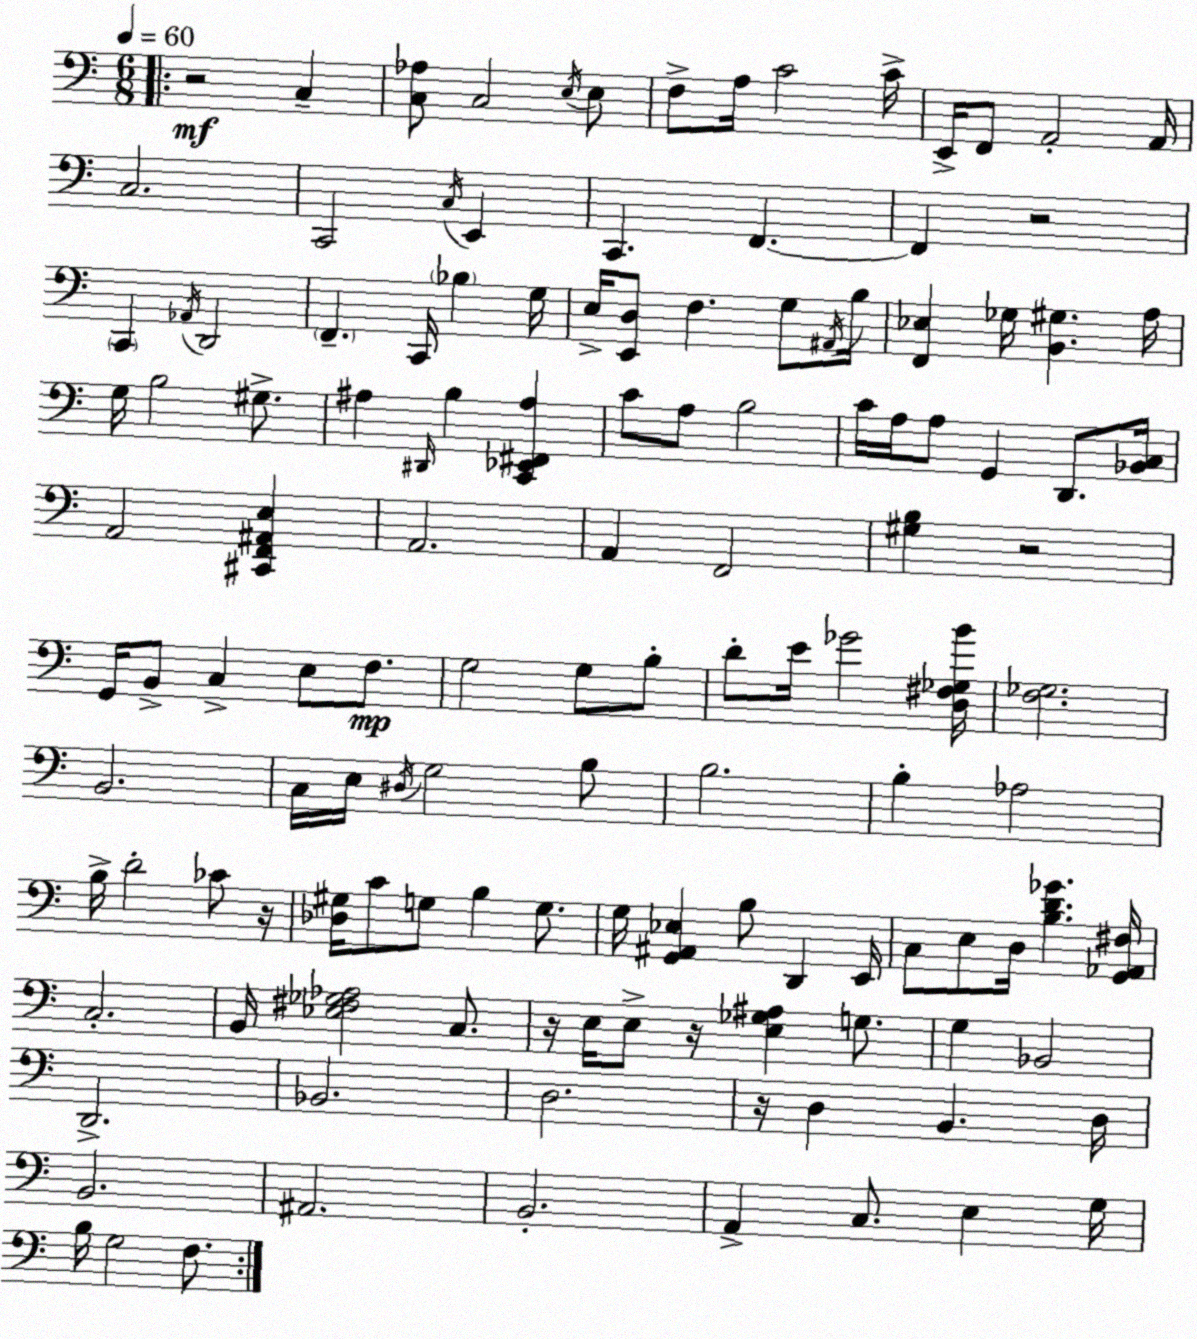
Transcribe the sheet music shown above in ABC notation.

X:1
T:
M:6/8
L:1/8
Q:1/4=60
K:Am clef=bass
|: !mf!z4 !tenuto!C,2 | [C,_A,] C,4 {/E,/2} E, | !accent!F, A,/2 C4 !accent!C/2 | !accent!E,,/2 F,, .A,,4 A,,/2 |
C,6 | C,,4 {/C,/2} E,,2 | C,,3 F,,3- | F,,2 z4 |
C,,2 {/_A,,/2} D,,4 | !tenuto!F,,3 C,,/2 _B,2 G,/2 | !accent!E,/2 [E,,D,] F,3 G, {/^A,,/2} B,/2 | [F,,_E,]2 _G,/2 [B,,^G,]3 A,/2 |
G,/2 B,4 !accent!^G,3/2 | ^A,2 {^D,,/2} B,2 [C,,_E,,^F,,^A,]2 | C A, B,4 | C/2 A,/2 A, G,,2 D,,3/2 [_B,,C,]/2 |
A,,4 [^C,,F,,^A,,E,]2 | A,,6 | A,,2 F,,4 | [^G,B,]2 z4 |
G,,/2 !accent!B,, !accent!C,2 E, !mp!F,3/2 | G,4 G, .B, | .D E/2 _G4 [D,^F,_G,B]/2 | [F,_G,]6 |
B,,6 | C,/2 E,/2 {/^D,/2} G,4 B, | B,6 | .B,2 _A,4 |
!accent!B,/2 .D4 _C z/2 | [_D,^G,]/2 C =G, B,2 =G,3/2 | G,/2 [G,,^A,,_E,]2 B, D,,2 =E,,/2 | C, E, D,/2 [B,D_G]3 [=G,,_A,,^F,]/2 |
.C,6 | B,,/2 [_E,^F,_G,_A,]4 C,3/2 | z/2 E,/2 !accent!E, z/2 [E,_G,^A,]2 =G,3/2 | G,2 _B,,4 |
!accent!D,,6 | _B,,6 | D,6 | z/2 D,2 B,,3 D,/2 |
B,,6 | ^A,,6 | .B,,6 | !accent!A,,2 C,3/2 E,2 G,/2 |
B,/2 G,4 F,3/2 :|